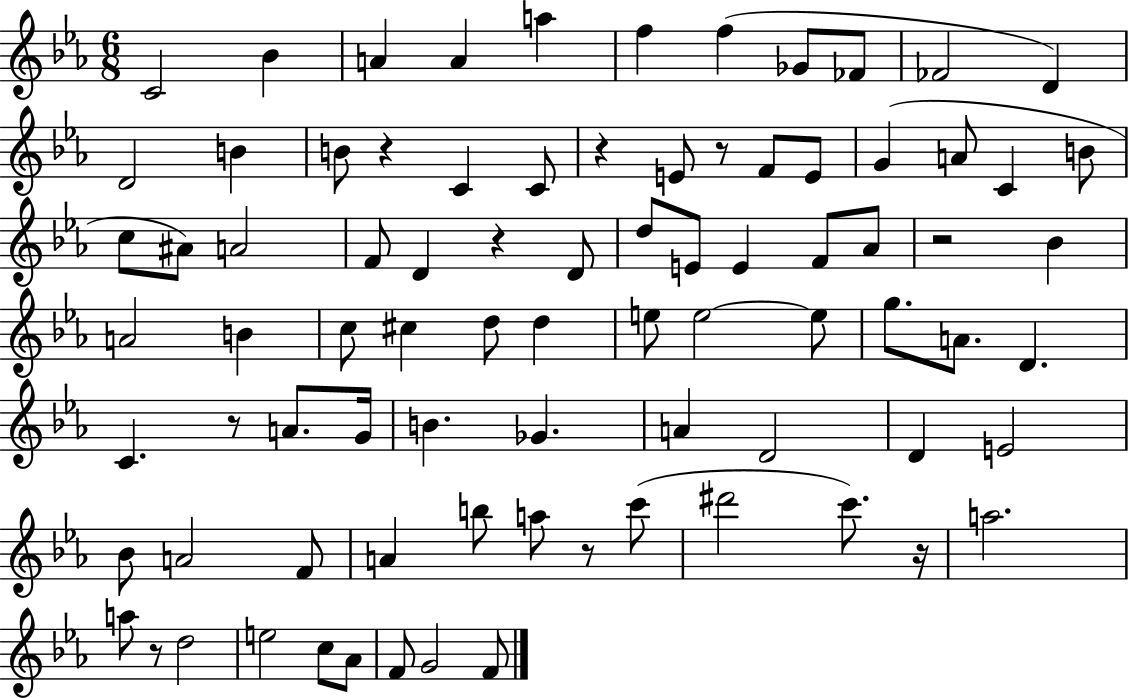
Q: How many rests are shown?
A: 9